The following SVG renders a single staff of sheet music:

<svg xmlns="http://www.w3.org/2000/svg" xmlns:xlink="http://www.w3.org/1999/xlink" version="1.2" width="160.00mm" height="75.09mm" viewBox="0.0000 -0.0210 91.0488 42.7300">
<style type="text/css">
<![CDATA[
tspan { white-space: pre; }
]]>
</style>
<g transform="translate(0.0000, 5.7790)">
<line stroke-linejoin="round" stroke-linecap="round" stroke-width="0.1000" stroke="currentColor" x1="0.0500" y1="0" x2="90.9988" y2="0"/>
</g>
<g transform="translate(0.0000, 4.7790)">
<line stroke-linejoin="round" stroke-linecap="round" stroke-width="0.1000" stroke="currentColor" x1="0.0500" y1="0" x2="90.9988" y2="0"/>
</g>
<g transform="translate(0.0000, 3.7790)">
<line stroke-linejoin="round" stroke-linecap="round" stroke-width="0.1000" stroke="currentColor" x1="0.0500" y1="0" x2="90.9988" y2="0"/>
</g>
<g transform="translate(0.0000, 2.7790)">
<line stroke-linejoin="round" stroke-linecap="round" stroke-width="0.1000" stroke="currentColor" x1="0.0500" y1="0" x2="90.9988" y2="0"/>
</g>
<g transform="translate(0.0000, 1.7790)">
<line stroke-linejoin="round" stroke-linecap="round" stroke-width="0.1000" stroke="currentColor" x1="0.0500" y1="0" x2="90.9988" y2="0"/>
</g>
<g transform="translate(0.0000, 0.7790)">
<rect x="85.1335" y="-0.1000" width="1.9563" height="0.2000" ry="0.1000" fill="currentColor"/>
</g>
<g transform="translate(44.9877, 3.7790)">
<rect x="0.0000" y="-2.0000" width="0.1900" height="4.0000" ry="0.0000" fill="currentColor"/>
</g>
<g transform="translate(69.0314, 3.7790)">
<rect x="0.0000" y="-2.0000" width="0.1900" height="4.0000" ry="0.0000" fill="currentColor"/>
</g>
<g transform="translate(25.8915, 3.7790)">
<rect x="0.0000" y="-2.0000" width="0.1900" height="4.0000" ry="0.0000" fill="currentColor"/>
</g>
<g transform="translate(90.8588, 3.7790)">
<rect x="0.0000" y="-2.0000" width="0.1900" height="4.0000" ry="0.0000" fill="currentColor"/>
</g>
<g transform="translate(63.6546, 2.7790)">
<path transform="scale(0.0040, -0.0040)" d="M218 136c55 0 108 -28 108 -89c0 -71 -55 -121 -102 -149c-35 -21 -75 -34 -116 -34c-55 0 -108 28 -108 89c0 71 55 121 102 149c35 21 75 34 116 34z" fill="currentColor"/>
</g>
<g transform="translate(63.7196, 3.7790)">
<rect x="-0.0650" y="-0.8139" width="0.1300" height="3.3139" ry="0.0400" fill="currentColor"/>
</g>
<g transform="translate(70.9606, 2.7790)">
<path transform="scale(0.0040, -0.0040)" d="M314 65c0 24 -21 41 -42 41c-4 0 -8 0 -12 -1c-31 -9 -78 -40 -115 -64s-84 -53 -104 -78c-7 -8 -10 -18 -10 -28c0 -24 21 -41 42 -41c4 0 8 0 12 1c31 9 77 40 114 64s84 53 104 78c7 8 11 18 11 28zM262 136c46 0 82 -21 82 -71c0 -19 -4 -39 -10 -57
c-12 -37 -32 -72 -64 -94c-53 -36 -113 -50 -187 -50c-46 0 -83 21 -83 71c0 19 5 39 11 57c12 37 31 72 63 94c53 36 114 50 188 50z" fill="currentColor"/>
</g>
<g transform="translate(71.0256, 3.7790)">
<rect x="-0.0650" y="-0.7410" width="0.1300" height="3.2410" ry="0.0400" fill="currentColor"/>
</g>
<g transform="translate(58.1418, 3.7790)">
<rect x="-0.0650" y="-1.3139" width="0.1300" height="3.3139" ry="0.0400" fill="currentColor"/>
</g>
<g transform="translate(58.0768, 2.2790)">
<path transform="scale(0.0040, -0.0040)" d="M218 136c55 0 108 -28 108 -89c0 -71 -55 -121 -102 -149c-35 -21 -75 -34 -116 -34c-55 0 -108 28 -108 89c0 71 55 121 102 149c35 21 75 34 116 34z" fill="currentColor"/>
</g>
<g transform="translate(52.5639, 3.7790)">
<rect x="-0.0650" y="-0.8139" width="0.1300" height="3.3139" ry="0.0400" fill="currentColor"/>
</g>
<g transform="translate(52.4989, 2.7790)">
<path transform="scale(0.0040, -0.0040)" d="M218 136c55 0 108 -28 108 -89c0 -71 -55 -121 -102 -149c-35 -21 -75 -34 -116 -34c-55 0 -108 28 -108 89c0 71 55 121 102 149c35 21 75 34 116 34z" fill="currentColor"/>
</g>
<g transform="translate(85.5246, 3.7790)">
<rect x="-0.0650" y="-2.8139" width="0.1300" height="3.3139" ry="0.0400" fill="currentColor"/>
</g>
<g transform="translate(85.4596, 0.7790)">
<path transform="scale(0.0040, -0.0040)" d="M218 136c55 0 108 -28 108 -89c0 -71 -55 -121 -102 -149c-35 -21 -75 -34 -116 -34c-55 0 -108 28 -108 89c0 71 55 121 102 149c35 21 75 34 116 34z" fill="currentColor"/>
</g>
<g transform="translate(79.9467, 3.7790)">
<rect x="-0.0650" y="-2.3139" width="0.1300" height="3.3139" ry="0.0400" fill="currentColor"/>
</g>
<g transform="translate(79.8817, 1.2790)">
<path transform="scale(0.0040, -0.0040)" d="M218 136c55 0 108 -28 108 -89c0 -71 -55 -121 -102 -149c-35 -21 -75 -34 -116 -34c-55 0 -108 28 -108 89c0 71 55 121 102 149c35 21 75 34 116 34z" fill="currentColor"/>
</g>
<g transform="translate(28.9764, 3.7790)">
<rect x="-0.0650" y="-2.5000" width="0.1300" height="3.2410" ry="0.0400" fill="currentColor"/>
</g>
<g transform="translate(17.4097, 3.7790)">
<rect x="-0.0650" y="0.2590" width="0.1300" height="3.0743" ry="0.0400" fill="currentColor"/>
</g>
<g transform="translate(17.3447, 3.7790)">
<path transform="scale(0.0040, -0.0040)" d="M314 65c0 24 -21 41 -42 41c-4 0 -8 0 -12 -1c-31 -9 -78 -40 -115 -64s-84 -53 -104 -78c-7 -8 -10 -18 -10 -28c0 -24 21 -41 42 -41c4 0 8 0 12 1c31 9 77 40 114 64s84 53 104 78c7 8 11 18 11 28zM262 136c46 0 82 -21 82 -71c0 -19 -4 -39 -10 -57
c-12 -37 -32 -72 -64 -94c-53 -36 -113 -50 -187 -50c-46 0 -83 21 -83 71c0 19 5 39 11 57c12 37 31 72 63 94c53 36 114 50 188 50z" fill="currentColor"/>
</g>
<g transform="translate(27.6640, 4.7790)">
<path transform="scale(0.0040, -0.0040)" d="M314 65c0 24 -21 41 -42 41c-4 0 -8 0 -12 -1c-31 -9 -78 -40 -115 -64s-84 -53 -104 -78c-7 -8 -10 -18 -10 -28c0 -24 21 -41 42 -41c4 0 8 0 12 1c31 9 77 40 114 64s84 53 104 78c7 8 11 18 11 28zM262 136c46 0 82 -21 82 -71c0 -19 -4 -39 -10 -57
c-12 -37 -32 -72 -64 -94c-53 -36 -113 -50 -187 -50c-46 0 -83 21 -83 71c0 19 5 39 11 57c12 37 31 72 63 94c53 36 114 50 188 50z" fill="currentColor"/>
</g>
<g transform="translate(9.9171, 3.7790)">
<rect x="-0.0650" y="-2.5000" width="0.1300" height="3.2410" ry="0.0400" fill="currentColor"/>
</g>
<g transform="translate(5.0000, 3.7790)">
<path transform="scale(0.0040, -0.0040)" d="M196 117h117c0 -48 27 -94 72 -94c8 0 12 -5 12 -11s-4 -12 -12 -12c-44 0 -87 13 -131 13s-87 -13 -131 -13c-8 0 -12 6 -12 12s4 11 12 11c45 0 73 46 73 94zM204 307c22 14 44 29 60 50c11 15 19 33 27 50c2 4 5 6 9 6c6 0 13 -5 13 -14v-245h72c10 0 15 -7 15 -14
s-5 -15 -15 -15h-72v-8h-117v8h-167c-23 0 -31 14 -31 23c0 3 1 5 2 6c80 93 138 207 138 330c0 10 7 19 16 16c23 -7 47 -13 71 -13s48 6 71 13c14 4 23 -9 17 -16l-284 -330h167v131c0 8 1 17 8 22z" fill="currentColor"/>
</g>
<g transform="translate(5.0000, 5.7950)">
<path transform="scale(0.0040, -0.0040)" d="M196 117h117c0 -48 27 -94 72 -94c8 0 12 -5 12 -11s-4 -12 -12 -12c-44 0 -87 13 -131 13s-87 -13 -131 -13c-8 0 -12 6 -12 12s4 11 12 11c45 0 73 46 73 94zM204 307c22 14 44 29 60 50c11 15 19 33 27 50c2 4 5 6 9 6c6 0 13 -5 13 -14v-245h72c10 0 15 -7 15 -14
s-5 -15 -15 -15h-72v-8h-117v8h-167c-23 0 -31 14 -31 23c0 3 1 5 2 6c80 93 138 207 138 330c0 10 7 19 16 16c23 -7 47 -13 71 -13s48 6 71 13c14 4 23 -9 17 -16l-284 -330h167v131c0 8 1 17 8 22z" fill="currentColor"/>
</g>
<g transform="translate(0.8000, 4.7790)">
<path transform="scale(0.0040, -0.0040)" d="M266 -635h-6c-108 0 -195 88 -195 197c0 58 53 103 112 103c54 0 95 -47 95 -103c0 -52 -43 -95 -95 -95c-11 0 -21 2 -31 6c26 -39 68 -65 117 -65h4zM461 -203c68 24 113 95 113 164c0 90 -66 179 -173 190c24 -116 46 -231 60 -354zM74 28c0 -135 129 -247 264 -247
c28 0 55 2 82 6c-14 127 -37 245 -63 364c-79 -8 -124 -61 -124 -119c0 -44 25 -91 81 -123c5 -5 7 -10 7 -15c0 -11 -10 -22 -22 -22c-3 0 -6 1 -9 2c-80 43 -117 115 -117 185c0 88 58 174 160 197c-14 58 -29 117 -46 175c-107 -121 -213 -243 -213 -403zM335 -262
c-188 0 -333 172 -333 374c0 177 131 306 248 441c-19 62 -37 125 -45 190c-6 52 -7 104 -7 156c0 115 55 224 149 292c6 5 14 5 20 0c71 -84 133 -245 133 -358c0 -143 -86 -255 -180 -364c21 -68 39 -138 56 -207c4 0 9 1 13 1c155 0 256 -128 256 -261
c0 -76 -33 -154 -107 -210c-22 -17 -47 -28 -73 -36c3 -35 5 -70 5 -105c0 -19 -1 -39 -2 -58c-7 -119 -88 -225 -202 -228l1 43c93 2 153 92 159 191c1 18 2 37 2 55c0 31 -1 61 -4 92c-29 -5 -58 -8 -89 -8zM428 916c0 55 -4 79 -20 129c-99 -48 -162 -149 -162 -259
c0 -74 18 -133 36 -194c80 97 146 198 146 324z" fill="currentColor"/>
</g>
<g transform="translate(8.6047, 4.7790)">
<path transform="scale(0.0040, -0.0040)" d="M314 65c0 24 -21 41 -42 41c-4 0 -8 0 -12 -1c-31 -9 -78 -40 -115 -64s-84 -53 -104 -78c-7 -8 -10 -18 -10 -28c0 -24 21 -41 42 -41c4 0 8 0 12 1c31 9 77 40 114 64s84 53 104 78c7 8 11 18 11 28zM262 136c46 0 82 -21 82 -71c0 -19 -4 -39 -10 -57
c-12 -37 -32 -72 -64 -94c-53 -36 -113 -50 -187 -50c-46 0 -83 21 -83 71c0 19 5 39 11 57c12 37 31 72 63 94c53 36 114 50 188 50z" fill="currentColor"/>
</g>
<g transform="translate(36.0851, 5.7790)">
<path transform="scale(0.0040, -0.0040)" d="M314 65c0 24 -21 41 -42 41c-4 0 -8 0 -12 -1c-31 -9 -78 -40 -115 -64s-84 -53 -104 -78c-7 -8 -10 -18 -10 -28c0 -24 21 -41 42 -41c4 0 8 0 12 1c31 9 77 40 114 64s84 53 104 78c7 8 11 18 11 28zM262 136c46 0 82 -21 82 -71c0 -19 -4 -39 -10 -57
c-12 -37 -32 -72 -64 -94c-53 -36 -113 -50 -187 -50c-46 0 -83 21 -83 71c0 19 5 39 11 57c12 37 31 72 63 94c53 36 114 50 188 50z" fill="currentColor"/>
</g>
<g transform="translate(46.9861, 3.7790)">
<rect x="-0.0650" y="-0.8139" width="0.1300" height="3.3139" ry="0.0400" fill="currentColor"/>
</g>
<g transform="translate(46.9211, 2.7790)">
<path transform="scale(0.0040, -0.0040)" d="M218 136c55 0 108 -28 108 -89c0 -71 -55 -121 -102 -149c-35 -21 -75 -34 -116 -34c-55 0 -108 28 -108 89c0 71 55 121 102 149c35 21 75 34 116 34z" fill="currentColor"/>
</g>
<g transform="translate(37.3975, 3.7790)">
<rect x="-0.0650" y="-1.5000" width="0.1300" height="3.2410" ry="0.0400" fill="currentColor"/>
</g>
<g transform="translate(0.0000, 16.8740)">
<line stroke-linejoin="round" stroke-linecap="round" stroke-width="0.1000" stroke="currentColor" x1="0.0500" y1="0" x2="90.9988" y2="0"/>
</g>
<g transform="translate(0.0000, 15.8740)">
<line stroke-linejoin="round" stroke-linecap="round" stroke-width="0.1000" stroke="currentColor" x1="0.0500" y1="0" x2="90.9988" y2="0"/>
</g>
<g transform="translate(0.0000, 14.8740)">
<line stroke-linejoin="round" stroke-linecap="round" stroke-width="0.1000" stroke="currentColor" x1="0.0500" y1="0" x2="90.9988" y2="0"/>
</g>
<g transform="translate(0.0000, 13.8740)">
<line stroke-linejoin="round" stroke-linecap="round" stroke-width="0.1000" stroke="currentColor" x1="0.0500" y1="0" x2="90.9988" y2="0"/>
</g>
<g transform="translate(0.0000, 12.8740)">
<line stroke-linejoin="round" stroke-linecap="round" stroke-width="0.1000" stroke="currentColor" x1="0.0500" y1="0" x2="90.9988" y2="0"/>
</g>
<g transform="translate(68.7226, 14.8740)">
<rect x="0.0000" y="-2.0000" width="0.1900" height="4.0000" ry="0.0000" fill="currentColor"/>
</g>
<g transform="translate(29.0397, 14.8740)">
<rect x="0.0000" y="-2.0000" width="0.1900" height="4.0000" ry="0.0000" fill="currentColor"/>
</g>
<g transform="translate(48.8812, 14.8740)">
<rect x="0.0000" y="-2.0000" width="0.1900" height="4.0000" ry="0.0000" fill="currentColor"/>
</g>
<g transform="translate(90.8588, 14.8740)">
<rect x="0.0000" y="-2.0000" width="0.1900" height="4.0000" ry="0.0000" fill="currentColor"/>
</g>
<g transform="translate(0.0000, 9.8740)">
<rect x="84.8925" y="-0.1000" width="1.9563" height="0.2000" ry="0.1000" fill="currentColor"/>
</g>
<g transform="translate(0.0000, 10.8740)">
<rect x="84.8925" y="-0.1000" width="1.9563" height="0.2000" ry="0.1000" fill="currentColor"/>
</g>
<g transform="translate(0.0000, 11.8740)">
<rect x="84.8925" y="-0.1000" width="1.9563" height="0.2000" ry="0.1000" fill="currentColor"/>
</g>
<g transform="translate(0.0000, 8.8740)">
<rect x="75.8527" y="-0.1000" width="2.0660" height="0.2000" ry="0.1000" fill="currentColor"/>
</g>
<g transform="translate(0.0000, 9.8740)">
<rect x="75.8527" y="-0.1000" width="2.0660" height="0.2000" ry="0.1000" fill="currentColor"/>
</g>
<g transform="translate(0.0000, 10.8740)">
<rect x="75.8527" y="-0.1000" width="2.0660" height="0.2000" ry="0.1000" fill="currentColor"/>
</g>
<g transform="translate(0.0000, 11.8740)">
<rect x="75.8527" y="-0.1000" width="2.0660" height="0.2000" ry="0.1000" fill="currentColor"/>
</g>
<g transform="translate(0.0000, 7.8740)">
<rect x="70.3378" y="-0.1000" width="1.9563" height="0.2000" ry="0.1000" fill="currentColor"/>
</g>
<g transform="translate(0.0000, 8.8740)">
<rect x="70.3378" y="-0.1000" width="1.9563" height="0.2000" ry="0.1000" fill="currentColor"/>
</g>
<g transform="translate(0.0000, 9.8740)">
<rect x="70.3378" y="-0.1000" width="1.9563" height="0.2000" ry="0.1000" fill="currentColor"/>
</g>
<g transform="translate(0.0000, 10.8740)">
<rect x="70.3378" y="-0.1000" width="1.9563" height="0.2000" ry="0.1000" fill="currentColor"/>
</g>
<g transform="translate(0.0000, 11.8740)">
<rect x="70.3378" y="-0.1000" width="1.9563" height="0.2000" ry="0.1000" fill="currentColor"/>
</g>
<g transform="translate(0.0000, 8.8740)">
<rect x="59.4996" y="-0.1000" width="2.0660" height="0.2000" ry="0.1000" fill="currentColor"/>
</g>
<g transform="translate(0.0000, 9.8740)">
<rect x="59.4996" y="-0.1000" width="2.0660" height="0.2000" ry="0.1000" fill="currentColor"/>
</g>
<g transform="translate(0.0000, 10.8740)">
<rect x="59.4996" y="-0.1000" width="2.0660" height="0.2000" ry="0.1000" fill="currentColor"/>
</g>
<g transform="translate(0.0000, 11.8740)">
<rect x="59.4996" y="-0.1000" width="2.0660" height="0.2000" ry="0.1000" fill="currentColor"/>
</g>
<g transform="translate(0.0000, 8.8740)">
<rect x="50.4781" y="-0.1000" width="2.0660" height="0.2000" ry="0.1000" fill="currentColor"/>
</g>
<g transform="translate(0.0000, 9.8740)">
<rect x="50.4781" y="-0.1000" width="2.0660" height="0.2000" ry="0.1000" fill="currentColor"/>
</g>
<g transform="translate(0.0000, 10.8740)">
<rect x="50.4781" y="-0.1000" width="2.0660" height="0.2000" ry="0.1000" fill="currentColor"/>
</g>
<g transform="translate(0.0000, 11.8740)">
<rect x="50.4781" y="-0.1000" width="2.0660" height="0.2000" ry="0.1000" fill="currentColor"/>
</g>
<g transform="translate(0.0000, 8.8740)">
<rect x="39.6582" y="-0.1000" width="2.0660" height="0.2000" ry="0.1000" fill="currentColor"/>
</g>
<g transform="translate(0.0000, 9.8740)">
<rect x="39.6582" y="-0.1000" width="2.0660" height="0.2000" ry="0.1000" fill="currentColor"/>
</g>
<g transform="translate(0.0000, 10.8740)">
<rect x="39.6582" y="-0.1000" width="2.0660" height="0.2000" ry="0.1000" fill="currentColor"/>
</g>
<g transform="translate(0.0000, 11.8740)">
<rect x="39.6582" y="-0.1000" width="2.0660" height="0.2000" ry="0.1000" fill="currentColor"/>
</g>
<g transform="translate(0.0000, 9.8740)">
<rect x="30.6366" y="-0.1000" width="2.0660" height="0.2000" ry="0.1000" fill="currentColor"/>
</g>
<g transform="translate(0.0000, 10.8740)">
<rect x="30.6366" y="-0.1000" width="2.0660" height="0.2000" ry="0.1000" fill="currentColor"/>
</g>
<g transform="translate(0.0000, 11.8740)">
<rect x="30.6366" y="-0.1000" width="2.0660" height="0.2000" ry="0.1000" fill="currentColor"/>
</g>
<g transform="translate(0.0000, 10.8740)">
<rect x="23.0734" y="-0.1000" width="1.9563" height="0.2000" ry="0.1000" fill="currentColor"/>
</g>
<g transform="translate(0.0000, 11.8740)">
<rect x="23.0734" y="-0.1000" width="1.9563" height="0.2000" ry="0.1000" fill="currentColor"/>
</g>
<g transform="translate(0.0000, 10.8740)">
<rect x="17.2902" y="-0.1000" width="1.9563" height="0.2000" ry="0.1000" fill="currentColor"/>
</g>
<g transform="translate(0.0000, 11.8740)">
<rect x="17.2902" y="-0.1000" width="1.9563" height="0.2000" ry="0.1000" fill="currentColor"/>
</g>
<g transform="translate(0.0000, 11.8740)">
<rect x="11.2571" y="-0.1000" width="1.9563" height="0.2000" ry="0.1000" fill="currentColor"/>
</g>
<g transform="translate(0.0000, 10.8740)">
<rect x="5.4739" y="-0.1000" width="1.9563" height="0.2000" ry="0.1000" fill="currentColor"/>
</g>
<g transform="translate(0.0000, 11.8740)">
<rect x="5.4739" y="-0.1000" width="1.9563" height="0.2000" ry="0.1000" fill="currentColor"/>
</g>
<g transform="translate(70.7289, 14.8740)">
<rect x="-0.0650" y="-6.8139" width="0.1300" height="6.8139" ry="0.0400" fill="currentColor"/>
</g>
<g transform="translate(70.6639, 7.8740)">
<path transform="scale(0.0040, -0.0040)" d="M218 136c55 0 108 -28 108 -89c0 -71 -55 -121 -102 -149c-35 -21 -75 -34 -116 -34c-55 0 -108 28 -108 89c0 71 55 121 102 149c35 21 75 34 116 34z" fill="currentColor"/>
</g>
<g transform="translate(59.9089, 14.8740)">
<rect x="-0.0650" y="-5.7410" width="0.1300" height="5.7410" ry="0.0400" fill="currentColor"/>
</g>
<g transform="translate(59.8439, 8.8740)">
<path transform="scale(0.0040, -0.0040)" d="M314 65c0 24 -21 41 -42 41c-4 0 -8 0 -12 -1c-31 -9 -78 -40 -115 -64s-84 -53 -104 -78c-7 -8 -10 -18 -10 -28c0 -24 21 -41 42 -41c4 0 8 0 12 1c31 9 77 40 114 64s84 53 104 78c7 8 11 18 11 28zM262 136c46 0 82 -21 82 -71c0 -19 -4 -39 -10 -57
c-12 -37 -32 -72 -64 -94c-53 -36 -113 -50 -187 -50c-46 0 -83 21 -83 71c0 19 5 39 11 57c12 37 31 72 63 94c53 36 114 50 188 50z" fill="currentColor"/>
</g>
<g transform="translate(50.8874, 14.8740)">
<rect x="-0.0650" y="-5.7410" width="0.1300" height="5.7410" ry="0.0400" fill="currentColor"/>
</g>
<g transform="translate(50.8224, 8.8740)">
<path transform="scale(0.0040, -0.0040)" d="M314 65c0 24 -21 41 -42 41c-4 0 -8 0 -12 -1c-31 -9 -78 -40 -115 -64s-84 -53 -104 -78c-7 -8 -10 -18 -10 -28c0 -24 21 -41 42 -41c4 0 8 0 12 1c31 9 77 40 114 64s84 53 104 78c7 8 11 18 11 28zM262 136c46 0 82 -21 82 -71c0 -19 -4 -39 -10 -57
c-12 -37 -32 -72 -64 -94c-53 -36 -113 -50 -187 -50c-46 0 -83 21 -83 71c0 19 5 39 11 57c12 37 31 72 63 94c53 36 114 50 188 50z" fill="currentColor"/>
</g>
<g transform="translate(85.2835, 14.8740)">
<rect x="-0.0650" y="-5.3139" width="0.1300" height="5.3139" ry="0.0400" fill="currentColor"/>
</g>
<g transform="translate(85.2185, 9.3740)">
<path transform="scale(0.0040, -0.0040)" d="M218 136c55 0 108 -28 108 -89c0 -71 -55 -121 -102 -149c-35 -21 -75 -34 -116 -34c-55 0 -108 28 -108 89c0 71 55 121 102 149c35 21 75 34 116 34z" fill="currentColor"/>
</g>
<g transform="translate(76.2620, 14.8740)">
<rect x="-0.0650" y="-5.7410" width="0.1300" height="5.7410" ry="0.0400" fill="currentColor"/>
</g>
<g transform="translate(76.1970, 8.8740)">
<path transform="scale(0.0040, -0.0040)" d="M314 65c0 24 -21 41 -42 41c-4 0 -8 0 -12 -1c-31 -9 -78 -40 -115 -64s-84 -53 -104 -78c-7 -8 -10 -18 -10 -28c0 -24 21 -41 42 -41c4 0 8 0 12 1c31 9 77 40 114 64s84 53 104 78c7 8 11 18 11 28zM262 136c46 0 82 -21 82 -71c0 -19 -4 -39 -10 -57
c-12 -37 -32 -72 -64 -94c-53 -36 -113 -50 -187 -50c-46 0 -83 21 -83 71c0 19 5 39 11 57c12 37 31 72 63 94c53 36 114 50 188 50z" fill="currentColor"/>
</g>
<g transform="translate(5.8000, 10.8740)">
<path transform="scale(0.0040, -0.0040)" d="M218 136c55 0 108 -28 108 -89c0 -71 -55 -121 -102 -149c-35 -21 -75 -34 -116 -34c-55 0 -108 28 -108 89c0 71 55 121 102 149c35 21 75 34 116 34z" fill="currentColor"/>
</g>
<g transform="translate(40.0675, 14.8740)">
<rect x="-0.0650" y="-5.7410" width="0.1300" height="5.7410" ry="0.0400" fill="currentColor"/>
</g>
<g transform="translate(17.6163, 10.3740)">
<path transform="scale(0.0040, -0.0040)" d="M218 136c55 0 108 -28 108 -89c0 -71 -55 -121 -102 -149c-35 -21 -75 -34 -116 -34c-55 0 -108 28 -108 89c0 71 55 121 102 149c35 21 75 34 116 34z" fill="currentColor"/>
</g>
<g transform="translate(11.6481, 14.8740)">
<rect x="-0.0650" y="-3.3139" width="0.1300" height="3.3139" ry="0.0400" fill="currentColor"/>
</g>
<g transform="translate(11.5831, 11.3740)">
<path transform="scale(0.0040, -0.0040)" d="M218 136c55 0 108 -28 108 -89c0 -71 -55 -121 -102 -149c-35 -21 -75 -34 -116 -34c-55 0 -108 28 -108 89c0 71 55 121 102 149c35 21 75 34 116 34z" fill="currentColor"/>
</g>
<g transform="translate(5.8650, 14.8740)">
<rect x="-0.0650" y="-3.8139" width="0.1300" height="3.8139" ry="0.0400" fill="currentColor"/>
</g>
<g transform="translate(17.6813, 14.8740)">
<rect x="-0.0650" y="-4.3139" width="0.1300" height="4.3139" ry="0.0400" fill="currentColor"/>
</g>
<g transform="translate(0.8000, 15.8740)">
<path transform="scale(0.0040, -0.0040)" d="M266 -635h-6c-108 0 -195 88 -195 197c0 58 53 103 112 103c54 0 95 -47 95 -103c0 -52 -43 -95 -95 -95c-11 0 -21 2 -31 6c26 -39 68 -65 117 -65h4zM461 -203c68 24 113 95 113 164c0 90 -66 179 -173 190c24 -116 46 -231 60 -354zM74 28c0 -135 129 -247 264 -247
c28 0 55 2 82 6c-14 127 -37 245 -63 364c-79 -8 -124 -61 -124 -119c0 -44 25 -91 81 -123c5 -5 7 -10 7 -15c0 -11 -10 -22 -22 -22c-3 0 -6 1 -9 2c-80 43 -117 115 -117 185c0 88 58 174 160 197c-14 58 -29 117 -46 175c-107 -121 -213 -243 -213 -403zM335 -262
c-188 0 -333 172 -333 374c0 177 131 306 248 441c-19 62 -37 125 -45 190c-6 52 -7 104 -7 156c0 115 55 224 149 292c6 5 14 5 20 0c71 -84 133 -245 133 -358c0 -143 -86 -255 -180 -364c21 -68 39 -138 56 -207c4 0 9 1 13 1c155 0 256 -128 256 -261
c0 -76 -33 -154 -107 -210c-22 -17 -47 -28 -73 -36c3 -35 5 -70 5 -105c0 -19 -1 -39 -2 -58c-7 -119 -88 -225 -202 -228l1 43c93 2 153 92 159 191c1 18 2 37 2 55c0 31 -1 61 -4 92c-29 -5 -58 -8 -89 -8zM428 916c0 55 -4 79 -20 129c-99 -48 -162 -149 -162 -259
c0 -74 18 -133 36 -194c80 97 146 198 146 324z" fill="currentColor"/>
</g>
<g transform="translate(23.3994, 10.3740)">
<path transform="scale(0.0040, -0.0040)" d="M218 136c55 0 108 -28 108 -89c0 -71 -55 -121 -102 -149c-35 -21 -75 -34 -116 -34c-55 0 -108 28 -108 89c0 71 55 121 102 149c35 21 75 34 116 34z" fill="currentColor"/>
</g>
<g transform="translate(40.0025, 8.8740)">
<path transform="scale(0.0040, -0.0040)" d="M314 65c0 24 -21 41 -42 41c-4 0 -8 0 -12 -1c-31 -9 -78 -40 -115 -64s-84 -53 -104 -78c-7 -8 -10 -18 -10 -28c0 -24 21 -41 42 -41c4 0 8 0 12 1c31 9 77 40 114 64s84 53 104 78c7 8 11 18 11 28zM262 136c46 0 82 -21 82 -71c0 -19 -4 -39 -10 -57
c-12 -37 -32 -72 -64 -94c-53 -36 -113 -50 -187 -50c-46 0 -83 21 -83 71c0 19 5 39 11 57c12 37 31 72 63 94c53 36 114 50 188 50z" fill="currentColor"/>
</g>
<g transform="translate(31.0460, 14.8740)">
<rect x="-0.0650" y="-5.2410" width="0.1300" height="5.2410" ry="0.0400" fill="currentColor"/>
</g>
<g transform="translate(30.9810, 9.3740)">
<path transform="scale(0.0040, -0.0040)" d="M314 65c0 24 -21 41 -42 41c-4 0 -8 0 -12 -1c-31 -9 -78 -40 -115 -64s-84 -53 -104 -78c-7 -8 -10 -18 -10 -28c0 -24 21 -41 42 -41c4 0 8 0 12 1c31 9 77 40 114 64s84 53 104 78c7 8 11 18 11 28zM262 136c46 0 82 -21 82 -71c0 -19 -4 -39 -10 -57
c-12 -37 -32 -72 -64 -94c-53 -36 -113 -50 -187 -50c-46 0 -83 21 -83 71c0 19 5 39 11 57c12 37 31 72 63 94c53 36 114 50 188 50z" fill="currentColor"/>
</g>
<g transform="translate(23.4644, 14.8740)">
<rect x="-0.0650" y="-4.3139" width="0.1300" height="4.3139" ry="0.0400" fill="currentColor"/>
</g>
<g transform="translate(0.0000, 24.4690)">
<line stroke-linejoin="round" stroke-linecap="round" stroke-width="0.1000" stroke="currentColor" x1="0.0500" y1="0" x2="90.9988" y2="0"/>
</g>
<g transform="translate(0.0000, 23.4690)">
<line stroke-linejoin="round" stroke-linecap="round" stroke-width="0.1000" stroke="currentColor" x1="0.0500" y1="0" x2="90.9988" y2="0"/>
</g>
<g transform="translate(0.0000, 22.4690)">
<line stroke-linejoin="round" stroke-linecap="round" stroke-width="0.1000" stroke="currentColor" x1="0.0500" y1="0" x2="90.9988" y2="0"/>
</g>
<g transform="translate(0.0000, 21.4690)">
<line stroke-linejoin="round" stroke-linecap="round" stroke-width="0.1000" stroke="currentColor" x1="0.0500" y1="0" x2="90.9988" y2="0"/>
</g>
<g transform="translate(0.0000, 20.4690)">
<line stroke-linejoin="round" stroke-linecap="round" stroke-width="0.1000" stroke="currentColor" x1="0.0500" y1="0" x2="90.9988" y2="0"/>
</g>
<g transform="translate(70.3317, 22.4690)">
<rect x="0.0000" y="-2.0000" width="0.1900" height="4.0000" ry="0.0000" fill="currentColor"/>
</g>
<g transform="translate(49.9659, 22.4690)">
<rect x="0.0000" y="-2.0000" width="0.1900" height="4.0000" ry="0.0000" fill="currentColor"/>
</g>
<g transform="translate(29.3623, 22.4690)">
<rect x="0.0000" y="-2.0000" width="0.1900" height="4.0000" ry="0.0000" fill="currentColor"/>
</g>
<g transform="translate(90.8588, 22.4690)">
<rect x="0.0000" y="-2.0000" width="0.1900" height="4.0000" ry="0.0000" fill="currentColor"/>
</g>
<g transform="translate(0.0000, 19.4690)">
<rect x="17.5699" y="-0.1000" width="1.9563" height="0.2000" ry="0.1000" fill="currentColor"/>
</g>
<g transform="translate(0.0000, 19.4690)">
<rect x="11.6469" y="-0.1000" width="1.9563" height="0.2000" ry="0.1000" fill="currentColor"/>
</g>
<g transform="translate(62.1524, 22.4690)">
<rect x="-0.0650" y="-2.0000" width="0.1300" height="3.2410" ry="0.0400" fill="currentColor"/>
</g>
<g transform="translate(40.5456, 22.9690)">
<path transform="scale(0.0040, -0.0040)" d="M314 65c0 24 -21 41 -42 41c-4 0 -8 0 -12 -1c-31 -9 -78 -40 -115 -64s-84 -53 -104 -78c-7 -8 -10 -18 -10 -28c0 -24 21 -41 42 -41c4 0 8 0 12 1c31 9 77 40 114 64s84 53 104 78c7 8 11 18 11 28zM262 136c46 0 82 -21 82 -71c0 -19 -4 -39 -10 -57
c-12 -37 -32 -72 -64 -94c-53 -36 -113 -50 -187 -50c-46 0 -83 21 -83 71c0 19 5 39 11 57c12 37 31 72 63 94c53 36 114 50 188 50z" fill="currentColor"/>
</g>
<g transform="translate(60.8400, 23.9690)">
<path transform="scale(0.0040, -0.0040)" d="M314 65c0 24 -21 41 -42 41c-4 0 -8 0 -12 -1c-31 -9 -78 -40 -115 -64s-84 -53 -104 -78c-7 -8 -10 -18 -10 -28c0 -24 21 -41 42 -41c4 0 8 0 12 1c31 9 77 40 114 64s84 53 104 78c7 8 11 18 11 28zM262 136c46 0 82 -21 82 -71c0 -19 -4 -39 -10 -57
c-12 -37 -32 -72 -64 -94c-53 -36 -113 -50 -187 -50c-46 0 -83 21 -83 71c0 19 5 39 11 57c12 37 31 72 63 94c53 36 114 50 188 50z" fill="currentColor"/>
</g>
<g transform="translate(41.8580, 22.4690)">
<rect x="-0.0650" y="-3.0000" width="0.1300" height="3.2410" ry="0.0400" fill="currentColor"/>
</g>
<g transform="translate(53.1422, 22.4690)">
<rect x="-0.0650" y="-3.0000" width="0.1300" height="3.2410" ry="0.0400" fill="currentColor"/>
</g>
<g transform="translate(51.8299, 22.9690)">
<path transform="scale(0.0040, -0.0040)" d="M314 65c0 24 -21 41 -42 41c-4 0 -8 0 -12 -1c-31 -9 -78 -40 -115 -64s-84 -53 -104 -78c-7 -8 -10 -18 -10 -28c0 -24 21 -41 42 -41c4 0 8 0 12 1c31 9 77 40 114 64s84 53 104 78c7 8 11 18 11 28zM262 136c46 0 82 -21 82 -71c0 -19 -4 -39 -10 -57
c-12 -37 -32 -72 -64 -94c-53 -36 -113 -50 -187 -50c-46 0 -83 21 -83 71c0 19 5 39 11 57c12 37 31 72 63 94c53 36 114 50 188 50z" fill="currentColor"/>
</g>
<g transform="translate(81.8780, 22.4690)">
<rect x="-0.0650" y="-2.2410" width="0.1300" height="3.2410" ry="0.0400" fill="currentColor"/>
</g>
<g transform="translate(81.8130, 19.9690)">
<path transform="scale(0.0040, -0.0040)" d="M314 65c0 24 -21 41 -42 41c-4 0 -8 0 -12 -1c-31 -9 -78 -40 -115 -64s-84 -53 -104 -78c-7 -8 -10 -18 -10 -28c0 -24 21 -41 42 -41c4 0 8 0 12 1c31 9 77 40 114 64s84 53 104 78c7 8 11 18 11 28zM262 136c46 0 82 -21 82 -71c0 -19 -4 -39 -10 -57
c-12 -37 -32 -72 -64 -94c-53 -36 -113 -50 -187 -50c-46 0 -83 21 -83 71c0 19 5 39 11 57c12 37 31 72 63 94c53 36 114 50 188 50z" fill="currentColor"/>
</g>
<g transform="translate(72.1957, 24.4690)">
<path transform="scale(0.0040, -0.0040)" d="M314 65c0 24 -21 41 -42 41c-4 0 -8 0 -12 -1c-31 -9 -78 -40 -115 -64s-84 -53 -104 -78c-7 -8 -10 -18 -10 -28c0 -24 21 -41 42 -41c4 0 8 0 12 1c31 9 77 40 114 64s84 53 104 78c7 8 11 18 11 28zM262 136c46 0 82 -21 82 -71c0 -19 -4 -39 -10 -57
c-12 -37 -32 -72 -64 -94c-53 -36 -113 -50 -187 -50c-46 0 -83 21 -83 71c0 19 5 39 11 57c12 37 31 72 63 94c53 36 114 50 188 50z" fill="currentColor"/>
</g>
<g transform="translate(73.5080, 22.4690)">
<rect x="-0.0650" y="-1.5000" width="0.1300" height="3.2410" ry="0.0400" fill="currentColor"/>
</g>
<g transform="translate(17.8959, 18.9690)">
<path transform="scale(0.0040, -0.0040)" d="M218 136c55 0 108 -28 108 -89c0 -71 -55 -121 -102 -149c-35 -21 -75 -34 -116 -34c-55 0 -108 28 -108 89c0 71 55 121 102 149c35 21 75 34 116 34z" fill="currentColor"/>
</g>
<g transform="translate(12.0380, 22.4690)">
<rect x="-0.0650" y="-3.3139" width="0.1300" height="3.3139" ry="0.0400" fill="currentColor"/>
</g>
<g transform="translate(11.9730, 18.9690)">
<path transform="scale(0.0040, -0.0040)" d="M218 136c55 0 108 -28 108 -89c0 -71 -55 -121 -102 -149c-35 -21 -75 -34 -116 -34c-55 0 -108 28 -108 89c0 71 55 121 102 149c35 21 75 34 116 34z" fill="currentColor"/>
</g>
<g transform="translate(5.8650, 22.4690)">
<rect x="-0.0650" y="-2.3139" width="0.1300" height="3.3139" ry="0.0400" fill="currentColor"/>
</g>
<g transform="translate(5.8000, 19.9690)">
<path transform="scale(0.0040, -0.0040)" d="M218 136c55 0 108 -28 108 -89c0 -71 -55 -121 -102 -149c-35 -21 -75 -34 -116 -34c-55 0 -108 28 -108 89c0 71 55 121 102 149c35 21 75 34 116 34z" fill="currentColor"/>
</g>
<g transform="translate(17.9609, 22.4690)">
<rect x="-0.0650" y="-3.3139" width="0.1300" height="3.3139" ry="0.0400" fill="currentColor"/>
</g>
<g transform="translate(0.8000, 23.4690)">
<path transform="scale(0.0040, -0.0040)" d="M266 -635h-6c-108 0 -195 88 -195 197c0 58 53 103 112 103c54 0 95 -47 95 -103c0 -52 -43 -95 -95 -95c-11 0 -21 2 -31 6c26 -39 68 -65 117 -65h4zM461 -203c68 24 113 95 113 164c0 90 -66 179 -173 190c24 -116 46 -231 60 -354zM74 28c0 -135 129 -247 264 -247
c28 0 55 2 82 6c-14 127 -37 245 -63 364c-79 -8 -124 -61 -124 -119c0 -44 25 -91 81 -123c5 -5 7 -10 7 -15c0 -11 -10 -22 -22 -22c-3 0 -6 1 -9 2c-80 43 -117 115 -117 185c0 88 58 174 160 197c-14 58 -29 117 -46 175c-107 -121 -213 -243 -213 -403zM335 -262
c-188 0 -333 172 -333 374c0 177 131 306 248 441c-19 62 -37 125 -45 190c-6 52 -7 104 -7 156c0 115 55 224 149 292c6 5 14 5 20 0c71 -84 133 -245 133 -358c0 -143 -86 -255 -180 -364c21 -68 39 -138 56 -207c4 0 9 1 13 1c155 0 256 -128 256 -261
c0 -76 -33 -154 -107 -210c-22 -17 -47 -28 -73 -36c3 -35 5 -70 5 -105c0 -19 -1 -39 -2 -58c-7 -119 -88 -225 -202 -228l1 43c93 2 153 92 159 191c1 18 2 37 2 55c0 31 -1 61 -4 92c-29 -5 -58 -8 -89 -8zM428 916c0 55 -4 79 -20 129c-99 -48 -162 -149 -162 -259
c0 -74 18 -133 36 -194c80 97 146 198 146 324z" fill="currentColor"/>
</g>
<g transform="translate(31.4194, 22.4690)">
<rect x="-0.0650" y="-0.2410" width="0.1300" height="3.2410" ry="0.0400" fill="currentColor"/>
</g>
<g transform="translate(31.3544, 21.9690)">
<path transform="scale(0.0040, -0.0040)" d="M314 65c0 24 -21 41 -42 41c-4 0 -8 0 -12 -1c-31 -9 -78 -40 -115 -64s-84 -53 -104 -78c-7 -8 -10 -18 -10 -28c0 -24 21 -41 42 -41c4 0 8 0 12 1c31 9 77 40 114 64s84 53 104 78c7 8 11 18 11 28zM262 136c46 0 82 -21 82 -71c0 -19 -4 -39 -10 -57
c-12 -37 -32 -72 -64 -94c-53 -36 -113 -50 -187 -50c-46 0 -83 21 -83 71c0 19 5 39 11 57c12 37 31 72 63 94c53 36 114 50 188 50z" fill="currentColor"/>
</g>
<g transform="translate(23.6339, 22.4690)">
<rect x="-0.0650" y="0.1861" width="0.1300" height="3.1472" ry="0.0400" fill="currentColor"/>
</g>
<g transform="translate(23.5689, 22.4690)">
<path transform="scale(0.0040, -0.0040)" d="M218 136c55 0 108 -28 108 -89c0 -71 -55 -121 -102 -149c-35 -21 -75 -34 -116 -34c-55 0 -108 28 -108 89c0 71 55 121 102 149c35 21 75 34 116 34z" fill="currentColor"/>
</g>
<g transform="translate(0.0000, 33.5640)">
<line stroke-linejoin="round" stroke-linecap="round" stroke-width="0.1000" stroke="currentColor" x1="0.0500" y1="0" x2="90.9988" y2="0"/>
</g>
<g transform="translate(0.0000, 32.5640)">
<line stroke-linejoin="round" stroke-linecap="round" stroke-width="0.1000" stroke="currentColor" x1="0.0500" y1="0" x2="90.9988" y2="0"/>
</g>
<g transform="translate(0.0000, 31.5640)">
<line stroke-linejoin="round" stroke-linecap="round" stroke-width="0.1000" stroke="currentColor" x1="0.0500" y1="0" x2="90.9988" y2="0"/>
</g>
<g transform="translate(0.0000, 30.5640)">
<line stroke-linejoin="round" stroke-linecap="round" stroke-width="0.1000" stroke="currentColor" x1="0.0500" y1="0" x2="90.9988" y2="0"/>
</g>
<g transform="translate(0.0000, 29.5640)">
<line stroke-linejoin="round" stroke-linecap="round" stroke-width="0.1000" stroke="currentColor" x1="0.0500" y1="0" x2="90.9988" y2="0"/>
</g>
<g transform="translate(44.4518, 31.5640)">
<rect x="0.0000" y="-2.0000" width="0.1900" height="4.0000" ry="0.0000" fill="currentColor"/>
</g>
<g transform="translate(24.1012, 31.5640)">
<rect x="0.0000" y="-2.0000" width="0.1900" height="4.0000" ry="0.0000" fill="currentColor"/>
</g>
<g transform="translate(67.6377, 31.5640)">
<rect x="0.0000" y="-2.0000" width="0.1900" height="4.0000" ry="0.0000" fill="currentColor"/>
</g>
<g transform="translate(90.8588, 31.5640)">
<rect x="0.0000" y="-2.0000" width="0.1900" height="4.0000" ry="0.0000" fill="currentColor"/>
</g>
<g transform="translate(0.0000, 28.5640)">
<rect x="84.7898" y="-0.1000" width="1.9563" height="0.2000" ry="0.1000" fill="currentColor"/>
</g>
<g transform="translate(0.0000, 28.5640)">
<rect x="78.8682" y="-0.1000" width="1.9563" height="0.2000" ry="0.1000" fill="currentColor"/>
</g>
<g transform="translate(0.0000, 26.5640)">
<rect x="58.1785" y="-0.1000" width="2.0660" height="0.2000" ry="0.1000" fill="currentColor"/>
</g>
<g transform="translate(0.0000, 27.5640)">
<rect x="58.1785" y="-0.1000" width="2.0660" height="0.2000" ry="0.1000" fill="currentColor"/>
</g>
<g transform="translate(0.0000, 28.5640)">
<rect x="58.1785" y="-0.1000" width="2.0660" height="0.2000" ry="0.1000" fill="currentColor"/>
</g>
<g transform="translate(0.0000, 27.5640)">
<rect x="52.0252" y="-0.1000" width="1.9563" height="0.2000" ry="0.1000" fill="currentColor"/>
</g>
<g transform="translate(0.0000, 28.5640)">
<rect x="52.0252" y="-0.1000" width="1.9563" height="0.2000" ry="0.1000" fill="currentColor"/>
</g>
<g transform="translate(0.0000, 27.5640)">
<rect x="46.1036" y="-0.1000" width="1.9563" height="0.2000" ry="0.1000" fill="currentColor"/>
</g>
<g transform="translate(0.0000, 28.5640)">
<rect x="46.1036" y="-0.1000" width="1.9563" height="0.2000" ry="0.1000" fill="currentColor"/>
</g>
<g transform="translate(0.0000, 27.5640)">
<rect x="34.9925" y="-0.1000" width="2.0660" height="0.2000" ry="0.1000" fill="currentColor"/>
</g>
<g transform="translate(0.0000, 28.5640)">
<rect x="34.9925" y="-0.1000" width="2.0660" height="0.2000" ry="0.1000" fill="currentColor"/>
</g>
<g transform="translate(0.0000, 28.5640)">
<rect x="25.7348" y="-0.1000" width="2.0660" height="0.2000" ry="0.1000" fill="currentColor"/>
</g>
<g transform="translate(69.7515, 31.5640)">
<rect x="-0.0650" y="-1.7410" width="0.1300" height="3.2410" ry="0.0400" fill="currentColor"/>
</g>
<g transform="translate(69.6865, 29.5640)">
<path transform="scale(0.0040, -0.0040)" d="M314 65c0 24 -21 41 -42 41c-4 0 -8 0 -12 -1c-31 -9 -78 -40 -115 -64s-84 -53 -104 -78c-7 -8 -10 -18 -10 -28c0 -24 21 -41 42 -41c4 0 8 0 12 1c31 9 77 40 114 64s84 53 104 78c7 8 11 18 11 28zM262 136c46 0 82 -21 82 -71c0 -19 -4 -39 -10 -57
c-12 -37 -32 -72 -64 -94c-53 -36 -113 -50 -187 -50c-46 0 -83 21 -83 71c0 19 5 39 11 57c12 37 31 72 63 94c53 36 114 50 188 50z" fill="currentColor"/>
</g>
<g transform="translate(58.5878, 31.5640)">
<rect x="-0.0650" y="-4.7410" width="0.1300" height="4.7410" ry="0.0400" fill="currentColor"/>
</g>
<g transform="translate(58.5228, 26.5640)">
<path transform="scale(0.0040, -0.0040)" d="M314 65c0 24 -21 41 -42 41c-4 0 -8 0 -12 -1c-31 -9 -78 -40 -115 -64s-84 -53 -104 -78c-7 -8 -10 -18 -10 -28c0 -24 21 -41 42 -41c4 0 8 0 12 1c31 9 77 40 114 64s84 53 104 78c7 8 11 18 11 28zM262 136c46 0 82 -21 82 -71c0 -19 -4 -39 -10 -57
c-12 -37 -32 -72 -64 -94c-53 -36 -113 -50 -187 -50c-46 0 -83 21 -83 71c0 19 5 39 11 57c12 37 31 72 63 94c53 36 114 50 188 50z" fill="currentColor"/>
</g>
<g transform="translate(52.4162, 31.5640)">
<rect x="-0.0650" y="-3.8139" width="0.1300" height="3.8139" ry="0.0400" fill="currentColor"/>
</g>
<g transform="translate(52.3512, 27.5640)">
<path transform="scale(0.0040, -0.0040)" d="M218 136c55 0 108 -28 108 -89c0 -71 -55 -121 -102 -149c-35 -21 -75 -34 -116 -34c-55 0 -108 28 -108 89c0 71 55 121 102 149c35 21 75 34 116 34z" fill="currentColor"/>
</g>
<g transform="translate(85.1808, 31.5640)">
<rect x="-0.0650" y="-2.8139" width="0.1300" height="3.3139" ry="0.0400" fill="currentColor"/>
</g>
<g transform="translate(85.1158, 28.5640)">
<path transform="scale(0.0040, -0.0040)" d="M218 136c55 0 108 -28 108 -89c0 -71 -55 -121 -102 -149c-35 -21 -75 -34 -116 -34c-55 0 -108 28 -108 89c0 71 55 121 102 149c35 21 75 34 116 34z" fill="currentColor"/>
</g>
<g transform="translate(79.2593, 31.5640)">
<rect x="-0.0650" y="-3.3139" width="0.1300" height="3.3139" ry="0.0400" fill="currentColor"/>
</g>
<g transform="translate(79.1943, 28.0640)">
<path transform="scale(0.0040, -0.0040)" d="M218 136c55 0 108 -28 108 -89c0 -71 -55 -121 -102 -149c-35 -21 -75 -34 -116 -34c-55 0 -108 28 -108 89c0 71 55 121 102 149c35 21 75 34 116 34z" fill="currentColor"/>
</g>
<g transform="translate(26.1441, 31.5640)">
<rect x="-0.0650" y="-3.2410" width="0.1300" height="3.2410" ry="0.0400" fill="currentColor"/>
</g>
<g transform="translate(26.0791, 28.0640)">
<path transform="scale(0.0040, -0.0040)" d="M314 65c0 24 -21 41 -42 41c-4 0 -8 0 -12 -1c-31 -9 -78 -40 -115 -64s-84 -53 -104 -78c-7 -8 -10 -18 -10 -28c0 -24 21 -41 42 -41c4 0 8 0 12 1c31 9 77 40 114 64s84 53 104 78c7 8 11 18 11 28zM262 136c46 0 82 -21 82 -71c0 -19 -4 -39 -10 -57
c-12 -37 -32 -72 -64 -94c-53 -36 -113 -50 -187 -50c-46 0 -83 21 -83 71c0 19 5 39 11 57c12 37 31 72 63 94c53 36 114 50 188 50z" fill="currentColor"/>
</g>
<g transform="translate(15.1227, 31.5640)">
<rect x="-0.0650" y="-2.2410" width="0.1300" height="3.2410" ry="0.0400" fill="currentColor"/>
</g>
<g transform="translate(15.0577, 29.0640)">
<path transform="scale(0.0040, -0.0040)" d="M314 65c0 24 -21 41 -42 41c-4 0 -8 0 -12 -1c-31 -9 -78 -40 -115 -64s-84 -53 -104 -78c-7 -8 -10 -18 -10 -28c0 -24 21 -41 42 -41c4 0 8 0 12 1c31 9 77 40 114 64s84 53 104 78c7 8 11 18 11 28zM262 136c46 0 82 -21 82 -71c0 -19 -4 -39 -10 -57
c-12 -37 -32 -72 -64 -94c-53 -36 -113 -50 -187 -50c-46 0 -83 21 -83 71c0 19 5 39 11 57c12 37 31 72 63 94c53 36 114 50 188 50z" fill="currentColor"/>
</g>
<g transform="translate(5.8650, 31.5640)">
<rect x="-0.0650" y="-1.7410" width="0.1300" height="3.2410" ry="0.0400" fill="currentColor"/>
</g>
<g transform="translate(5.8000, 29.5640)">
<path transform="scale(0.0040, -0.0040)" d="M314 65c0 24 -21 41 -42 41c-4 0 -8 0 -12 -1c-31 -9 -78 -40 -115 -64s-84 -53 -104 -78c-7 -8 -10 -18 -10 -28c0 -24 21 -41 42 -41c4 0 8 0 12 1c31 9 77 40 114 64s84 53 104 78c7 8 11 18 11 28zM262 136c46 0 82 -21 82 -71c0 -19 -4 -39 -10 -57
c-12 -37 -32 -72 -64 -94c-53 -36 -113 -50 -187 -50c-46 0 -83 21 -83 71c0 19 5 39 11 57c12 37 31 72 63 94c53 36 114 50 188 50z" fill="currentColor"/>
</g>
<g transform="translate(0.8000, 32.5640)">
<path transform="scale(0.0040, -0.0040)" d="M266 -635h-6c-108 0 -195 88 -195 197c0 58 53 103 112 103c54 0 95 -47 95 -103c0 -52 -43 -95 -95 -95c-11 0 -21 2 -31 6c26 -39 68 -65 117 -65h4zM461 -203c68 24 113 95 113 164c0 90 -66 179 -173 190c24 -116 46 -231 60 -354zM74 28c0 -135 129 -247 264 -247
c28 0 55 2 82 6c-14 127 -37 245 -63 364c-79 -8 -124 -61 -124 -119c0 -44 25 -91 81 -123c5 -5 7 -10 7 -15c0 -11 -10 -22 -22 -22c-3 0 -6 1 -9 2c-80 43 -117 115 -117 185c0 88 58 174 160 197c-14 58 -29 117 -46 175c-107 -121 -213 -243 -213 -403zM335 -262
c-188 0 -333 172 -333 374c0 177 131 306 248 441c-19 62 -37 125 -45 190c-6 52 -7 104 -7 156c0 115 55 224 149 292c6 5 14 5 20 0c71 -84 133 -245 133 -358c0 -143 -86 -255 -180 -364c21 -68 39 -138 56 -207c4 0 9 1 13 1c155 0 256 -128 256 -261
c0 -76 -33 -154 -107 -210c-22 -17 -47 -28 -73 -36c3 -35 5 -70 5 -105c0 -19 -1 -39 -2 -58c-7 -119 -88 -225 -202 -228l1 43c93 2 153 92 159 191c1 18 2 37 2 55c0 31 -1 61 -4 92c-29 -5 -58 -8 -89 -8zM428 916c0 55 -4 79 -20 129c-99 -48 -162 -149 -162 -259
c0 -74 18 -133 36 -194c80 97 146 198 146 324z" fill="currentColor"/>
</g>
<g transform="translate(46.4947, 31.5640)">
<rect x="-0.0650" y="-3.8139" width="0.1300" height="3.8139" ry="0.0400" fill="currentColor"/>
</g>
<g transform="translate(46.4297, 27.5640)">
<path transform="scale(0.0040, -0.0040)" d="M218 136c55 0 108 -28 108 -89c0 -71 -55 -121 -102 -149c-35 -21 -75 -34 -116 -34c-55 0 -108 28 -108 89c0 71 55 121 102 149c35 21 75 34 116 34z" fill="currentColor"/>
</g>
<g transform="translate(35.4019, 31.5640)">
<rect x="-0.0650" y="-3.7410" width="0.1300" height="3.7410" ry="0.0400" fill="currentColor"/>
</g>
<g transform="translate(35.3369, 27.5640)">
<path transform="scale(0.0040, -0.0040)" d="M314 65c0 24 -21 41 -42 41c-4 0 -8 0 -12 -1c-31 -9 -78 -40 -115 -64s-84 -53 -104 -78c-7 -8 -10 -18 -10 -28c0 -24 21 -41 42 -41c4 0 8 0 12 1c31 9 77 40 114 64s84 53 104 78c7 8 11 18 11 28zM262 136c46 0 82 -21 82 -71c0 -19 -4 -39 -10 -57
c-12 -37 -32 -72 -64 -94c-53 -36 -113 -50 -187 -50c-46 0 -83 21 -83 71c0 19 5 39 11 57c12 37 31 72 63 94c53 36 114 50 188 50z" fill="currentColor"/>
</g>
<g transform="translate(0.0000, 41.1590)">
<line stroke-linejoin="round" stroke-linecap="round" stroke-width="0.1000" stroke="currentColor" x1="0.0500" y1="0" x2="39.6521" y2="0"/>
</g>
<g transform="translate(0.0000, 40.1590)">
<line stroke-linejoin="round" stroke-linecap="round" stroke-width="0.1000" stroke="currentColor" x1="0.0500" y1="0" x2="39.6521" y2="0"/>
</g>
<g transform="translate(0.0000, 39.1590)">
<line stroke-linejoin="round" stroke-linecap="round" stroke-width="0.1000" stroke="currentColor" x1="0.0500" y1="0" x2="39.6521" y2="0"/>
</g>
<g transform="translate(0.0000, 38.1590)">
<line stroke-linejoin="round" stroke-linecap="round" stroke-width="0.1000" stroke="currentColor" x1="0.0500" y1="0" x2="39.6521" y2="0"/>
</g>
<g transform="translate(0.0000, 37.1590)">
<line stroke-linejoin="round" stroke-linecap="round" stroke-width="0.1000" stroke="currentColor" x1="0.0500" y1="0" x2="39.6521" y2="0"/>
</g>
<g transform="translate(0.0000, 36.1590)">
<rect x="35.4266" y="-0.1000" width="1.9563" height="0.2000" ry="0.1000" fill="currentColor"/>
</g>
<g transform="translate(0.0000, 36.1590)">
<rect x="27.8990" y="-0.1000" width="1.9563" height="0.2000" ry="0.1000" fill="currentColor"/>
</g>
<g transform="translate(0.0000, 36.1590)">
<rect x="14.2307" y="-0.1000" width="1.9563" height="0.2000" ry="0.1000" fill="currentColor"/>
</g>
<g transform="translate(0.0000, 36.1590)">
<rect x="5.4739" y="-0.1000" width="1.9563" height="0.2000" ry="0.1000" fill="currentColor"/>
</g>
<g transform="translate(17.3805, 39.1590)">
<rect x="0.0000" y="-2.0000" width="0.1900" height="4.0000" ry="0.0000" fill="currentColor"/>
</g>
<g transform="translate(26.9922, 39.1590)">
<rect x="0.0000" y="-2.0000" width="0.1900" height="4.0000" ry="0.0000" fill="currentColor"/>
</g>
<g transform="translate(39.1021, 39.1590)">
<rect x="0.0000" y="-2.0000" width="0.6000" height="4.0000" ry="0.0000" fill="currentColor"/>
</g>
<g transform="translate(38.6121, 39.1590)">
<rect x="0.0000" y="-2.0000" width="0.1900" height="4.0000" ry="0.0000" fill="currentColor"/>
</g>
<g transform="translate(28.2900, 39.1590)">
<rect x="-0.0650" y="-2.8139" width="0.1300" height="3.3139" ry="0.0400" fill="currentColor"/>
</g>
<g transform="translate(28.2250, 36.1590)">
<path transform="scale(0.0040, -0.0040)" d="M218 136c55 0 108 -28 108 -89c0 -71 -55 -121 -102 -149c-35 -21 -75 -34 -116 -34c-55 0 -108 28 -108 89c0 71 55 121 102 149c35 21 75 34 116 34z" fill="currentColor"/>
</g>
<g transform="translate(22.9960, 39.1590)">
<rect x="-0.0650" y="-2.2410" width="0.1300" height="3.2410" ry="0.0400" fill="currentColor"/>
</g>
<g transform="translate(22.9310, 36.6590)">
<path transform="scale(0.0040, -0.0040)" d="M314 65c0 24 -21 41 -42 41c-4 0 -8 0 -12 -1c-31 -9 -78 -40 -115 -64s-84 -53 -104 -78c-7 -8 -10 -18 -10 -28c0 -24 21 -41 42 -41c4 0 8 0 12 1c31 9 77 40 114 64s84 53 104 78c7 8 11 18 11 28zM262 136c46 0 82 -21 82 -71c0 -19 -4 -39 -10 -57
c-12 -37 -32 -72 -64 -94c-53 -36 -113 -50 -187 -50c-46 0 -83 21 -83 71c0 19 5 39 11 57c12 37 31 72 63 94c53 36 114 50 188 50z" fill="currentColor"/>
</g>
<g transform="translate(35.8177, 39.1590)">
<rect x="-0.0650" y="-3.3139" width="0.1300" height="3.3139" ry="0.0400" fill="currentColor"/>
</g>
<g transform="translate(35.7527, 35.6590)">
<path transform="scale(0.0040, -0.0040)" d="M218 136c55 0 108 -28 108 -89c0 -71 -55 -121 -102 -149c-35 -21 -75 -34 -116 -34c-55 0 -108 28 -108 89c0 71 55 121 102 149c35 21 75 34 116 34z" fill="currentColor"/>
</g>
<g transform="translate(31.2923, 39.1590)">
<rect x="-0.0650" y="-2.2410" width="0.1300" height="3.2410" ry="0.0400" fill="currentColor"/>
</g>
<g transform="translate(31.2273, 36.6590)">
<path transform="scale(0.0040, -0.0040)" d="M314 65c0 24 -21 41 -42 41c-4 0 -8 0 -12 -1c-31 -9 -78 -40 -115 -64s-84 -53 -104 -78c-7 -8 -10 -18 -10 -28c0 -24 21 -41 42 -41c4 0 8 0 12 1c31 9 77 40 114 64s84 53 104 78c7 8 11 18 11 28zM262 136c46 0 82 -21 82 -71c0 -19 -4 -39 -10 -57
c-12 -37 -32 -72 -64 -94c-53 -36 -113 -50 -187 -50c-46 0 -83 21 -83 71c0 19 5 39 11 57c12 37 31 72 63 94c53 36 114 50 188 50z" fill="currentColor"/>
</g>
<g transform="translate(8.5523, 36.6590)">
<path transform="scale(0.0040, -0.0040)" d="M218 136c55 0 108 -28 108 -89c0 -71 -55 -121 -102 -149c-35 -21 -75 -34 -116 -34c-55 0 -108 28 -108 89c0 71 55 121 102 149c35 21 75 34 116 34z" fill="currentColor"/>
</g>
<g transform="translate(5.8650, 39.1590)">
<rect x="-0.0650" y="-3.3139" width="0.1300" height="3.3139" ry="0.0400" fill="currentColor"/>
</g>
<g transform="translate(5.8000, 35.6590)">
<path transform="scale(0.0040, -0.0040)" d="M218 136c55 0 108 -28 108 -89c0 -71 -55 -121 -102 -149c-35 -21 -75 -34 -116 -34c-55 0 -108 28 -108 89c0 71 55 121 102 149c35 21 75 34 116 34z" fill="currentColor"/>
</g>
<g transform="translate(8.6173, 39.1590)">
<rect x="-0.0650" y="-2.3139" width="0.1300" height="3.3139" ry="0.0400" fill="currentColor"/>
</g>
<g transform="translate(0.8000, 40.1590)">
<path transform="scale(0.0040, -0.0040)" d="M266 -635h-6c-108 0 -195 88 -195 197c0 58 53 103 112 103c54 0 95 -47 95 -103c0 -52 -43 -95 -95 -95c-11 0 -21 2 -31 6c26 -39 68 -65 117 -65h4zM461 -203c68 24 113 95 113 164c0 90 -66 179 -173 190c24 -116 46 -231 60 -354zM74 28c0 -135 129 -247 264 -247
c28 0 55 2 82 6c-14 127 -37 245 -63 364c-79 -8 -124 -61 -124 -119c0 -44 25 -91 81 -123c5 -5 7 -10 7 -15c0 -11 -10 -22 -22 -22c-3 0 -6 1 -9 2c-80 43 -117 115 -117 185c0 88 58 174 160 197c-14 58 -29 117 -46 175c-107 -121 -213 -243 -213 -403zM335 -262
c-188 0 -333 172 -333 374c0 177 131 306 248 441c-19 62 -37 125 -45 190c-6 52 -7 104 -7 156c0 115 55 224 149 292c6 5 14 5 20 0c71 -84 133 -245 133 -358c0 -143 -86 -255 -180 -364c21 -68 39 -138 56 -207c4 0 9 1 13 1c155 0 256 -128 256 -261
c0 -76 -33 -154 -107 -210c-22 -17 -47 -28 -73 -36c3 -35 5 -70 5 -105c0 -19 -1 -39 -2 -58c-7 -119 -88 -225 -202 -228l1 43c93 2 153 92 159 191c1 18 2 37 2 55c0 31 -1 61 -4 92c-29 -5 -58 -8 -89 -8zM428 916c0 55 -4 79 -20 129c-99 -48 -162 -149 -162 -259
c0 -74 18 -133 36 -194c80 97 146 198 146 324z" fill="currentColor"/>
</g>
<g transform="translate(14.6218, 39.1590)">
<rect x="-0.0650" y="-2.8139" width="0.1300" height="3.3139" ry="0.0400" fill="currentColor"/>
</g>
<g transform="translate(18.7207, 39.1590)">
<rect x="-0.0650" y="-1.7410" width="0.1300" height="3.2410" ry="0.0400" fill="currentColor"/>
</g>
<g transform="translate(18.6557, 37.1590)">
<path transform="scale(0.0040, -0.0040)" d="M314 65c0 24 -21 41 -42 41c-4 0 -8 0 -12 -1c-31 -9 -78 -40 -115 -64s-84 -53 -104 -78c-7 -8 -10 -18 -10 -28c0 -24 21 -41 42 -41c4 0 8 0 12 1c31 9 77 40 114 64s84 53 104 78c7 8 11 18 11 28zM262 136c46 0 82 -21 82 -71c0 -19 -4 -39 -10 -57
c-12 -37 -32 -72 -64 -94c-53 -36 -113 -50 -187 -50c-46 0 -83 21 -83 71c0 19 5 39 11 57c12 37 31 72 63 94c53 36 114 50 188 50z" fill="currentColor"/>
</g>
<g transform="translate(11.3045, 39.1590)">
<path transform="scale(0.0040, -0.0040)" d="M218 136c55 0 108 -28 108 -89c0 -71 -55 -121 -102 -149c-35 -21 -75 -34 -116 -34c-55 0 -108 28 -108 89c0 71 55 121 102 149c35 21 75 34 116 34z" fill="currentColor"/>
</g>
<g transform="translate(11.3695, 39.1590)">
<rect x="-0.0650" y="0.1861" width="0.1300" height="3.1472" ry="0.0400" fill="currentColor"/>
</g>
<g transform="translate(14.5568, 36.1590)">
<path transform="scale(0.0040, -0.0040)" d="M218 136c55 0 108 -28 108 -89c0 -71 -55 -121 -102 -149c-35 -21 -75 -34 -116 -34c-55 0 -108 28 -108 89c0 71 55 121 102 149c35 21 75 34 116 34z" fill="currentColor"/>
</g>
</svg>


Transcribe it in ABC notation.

X:1
T:
M:4/4
L:1/8
K:C
G4 B4 | G4 E4 | d2 d2 e2 d2 | d4 g2 a2 |
c'2 b2 d'2 d'2 | f'4 g'4 | g'4 g'4 | b'2 g'4 f'2 |
g2 b2 b2 B2 | c4 A4 | A4 F4 | E4 g4 |
f4 g4 | b4 c'4 | c'2 c'2 e'4 | f4 b2 a2 |
b2 g2 B2 a2 | f4 g4 | a2 g4 b2 |]